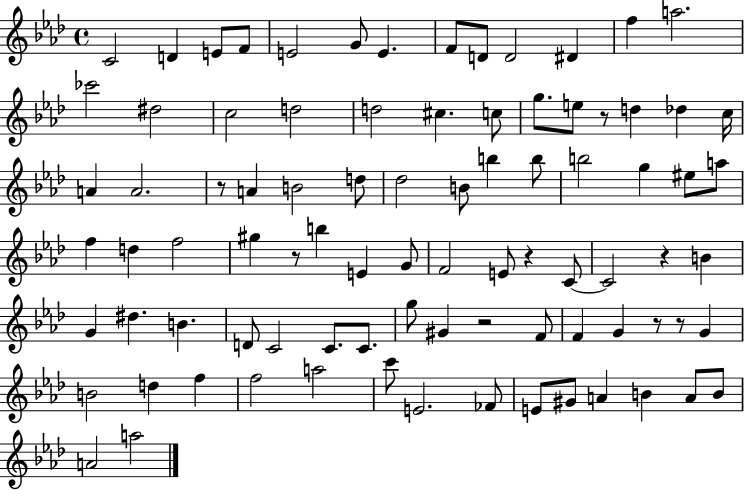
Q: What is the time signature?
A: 4/4